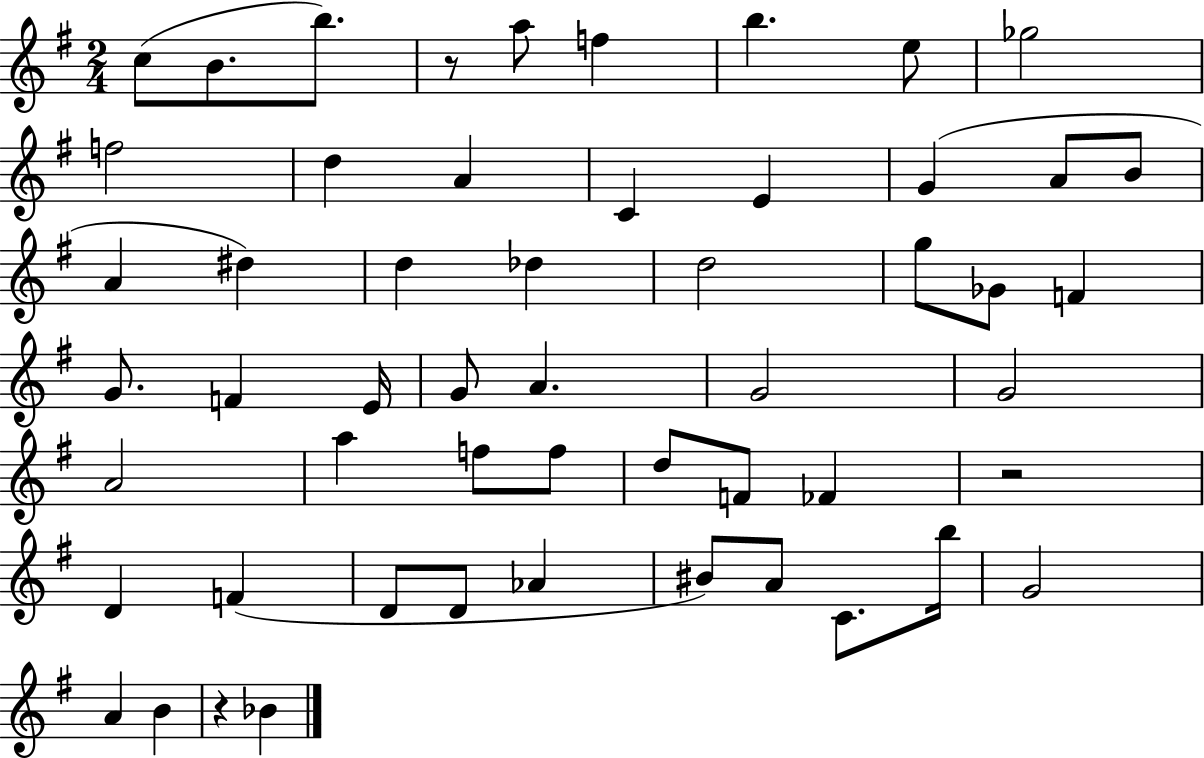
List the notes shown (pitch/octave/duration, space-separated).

C5/e B4/e. B5/e. R/e A5/e F5/q B5/q. E5/e Gb5/h F5/h D5/q A4/q C4/q E4/q G4/q A4/e B4/e A4/q D#5/q D5/q Db5/q D5/h G5/e Gb4/e F4/q G4/e. F4/q E4/s G4/e A4/q. G4/h G4/h A4/h A5/q F5/e F5/e D5/e F4/e Fb4/q R/h D4/q F4/q D4/e D4/e Ab4/q B#4/e A4/e C4/e. B5/s G4/h A4/q B4/q R/q Bb4/q